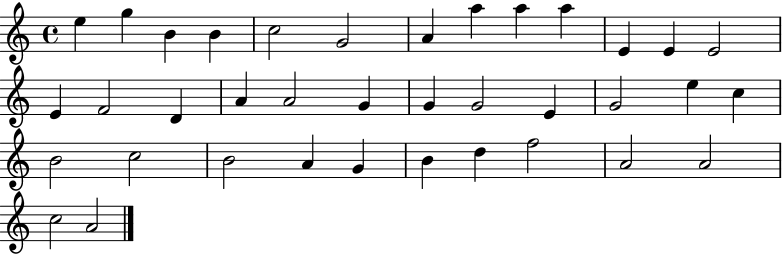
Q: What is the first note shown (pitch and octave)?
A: E5